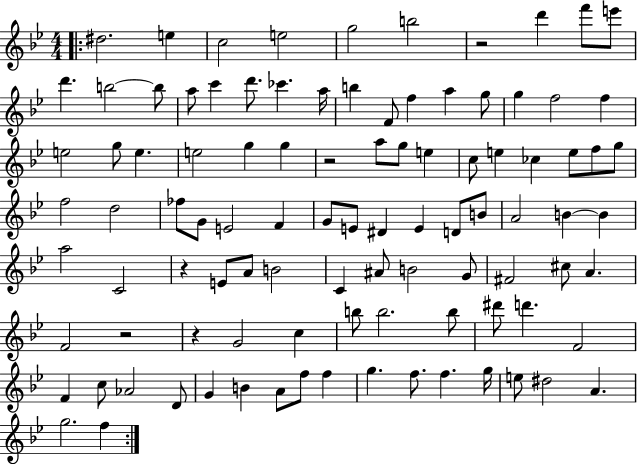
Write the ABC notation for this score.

X:1
T:
M:4/4
L:1/8
K:Bb
|: ^d6 =e2 | c4 =e4 | g4 =b4 | z4 d'2 f' =e' |
d'3 =b4- =b | a c'2 d'3/2 _c'3 a/2 | =b2 F f2 a2 g | g2 f4 f2 |
=e4 g =e3 | =e4 g2 g2 | z4 a g =e2 | c =e2 _c2 =e f g |
f4 d4 | _f G =E4 =F2 | G =E ^D2 =E2 =D =B | A4 =B2- =B2 |
a4 C4 | z2 =E A =B4 | C2 ^A =B4 G | ^F4 ^c A3 |
F4 z4 | z2 G4 c2 | =b =b6 =b | ^d' =d'3 F4 |
F2 c _A4 D | G2 =B2 A f f2 | g3 f3/2 f3 g/2 | =e ^d4 A3 |
g6 f2 :|